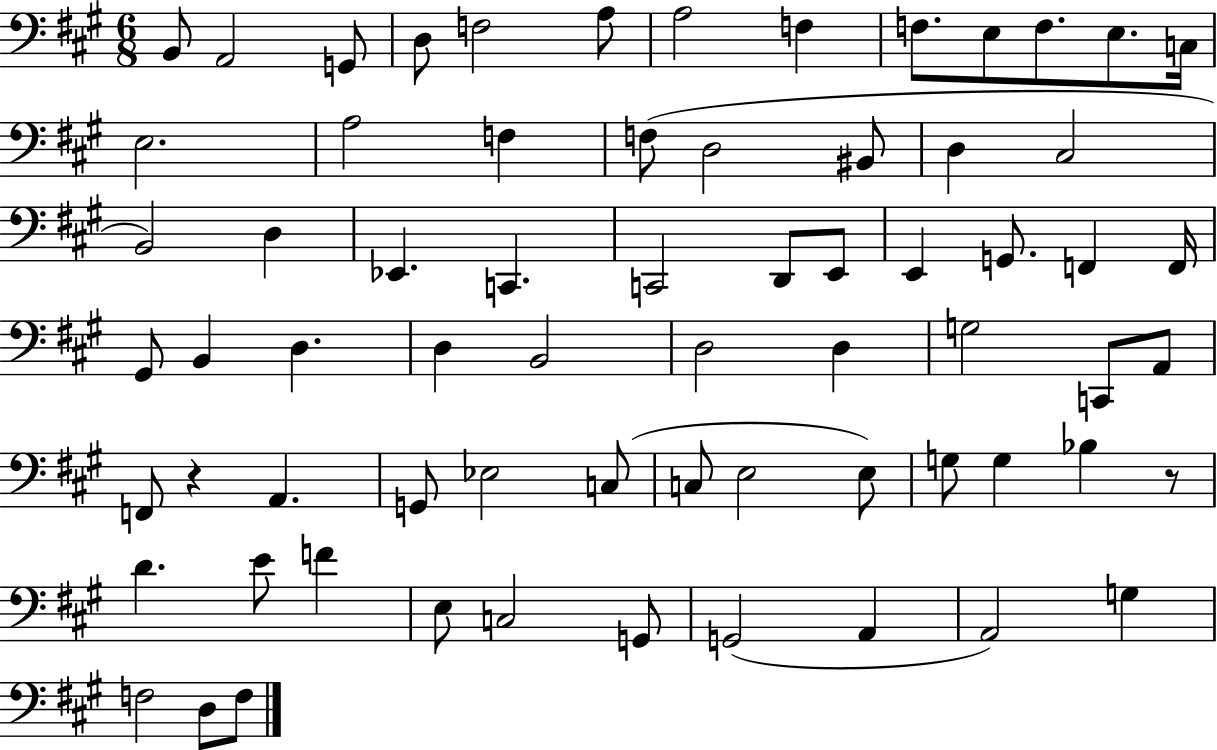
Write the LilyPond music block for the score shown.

{
  \clef bass
  \numericTimeSignature
  \time 6/8
  \key a \major
  b,8 a,2 g,8 | d8 f2 a8 | a2 f4 | f8. e8 f8. e8. c16 | \break e2. | a2 f4 | f8( d2 bis,8 | d4 cis2 | \break b,2) d4 | ees,4. c,4. | c,2 d,8 e,8 | e,4 g,8. f,4 f,16 | \break gis,8 b,4 d4. | d4 b,2 | d2 d4 | g2 c,8 a,8 | \break f,8 r4 a,4. | g,8 ees2 c8( | c8 e2 e8) | g8 g4 bes4 r8 | \break d'4. e'8 f'4 | e8 c2 g,8 | g,2( a,4 | a,2) g4 | \break f2 d8 f8 | \bar "|."
}